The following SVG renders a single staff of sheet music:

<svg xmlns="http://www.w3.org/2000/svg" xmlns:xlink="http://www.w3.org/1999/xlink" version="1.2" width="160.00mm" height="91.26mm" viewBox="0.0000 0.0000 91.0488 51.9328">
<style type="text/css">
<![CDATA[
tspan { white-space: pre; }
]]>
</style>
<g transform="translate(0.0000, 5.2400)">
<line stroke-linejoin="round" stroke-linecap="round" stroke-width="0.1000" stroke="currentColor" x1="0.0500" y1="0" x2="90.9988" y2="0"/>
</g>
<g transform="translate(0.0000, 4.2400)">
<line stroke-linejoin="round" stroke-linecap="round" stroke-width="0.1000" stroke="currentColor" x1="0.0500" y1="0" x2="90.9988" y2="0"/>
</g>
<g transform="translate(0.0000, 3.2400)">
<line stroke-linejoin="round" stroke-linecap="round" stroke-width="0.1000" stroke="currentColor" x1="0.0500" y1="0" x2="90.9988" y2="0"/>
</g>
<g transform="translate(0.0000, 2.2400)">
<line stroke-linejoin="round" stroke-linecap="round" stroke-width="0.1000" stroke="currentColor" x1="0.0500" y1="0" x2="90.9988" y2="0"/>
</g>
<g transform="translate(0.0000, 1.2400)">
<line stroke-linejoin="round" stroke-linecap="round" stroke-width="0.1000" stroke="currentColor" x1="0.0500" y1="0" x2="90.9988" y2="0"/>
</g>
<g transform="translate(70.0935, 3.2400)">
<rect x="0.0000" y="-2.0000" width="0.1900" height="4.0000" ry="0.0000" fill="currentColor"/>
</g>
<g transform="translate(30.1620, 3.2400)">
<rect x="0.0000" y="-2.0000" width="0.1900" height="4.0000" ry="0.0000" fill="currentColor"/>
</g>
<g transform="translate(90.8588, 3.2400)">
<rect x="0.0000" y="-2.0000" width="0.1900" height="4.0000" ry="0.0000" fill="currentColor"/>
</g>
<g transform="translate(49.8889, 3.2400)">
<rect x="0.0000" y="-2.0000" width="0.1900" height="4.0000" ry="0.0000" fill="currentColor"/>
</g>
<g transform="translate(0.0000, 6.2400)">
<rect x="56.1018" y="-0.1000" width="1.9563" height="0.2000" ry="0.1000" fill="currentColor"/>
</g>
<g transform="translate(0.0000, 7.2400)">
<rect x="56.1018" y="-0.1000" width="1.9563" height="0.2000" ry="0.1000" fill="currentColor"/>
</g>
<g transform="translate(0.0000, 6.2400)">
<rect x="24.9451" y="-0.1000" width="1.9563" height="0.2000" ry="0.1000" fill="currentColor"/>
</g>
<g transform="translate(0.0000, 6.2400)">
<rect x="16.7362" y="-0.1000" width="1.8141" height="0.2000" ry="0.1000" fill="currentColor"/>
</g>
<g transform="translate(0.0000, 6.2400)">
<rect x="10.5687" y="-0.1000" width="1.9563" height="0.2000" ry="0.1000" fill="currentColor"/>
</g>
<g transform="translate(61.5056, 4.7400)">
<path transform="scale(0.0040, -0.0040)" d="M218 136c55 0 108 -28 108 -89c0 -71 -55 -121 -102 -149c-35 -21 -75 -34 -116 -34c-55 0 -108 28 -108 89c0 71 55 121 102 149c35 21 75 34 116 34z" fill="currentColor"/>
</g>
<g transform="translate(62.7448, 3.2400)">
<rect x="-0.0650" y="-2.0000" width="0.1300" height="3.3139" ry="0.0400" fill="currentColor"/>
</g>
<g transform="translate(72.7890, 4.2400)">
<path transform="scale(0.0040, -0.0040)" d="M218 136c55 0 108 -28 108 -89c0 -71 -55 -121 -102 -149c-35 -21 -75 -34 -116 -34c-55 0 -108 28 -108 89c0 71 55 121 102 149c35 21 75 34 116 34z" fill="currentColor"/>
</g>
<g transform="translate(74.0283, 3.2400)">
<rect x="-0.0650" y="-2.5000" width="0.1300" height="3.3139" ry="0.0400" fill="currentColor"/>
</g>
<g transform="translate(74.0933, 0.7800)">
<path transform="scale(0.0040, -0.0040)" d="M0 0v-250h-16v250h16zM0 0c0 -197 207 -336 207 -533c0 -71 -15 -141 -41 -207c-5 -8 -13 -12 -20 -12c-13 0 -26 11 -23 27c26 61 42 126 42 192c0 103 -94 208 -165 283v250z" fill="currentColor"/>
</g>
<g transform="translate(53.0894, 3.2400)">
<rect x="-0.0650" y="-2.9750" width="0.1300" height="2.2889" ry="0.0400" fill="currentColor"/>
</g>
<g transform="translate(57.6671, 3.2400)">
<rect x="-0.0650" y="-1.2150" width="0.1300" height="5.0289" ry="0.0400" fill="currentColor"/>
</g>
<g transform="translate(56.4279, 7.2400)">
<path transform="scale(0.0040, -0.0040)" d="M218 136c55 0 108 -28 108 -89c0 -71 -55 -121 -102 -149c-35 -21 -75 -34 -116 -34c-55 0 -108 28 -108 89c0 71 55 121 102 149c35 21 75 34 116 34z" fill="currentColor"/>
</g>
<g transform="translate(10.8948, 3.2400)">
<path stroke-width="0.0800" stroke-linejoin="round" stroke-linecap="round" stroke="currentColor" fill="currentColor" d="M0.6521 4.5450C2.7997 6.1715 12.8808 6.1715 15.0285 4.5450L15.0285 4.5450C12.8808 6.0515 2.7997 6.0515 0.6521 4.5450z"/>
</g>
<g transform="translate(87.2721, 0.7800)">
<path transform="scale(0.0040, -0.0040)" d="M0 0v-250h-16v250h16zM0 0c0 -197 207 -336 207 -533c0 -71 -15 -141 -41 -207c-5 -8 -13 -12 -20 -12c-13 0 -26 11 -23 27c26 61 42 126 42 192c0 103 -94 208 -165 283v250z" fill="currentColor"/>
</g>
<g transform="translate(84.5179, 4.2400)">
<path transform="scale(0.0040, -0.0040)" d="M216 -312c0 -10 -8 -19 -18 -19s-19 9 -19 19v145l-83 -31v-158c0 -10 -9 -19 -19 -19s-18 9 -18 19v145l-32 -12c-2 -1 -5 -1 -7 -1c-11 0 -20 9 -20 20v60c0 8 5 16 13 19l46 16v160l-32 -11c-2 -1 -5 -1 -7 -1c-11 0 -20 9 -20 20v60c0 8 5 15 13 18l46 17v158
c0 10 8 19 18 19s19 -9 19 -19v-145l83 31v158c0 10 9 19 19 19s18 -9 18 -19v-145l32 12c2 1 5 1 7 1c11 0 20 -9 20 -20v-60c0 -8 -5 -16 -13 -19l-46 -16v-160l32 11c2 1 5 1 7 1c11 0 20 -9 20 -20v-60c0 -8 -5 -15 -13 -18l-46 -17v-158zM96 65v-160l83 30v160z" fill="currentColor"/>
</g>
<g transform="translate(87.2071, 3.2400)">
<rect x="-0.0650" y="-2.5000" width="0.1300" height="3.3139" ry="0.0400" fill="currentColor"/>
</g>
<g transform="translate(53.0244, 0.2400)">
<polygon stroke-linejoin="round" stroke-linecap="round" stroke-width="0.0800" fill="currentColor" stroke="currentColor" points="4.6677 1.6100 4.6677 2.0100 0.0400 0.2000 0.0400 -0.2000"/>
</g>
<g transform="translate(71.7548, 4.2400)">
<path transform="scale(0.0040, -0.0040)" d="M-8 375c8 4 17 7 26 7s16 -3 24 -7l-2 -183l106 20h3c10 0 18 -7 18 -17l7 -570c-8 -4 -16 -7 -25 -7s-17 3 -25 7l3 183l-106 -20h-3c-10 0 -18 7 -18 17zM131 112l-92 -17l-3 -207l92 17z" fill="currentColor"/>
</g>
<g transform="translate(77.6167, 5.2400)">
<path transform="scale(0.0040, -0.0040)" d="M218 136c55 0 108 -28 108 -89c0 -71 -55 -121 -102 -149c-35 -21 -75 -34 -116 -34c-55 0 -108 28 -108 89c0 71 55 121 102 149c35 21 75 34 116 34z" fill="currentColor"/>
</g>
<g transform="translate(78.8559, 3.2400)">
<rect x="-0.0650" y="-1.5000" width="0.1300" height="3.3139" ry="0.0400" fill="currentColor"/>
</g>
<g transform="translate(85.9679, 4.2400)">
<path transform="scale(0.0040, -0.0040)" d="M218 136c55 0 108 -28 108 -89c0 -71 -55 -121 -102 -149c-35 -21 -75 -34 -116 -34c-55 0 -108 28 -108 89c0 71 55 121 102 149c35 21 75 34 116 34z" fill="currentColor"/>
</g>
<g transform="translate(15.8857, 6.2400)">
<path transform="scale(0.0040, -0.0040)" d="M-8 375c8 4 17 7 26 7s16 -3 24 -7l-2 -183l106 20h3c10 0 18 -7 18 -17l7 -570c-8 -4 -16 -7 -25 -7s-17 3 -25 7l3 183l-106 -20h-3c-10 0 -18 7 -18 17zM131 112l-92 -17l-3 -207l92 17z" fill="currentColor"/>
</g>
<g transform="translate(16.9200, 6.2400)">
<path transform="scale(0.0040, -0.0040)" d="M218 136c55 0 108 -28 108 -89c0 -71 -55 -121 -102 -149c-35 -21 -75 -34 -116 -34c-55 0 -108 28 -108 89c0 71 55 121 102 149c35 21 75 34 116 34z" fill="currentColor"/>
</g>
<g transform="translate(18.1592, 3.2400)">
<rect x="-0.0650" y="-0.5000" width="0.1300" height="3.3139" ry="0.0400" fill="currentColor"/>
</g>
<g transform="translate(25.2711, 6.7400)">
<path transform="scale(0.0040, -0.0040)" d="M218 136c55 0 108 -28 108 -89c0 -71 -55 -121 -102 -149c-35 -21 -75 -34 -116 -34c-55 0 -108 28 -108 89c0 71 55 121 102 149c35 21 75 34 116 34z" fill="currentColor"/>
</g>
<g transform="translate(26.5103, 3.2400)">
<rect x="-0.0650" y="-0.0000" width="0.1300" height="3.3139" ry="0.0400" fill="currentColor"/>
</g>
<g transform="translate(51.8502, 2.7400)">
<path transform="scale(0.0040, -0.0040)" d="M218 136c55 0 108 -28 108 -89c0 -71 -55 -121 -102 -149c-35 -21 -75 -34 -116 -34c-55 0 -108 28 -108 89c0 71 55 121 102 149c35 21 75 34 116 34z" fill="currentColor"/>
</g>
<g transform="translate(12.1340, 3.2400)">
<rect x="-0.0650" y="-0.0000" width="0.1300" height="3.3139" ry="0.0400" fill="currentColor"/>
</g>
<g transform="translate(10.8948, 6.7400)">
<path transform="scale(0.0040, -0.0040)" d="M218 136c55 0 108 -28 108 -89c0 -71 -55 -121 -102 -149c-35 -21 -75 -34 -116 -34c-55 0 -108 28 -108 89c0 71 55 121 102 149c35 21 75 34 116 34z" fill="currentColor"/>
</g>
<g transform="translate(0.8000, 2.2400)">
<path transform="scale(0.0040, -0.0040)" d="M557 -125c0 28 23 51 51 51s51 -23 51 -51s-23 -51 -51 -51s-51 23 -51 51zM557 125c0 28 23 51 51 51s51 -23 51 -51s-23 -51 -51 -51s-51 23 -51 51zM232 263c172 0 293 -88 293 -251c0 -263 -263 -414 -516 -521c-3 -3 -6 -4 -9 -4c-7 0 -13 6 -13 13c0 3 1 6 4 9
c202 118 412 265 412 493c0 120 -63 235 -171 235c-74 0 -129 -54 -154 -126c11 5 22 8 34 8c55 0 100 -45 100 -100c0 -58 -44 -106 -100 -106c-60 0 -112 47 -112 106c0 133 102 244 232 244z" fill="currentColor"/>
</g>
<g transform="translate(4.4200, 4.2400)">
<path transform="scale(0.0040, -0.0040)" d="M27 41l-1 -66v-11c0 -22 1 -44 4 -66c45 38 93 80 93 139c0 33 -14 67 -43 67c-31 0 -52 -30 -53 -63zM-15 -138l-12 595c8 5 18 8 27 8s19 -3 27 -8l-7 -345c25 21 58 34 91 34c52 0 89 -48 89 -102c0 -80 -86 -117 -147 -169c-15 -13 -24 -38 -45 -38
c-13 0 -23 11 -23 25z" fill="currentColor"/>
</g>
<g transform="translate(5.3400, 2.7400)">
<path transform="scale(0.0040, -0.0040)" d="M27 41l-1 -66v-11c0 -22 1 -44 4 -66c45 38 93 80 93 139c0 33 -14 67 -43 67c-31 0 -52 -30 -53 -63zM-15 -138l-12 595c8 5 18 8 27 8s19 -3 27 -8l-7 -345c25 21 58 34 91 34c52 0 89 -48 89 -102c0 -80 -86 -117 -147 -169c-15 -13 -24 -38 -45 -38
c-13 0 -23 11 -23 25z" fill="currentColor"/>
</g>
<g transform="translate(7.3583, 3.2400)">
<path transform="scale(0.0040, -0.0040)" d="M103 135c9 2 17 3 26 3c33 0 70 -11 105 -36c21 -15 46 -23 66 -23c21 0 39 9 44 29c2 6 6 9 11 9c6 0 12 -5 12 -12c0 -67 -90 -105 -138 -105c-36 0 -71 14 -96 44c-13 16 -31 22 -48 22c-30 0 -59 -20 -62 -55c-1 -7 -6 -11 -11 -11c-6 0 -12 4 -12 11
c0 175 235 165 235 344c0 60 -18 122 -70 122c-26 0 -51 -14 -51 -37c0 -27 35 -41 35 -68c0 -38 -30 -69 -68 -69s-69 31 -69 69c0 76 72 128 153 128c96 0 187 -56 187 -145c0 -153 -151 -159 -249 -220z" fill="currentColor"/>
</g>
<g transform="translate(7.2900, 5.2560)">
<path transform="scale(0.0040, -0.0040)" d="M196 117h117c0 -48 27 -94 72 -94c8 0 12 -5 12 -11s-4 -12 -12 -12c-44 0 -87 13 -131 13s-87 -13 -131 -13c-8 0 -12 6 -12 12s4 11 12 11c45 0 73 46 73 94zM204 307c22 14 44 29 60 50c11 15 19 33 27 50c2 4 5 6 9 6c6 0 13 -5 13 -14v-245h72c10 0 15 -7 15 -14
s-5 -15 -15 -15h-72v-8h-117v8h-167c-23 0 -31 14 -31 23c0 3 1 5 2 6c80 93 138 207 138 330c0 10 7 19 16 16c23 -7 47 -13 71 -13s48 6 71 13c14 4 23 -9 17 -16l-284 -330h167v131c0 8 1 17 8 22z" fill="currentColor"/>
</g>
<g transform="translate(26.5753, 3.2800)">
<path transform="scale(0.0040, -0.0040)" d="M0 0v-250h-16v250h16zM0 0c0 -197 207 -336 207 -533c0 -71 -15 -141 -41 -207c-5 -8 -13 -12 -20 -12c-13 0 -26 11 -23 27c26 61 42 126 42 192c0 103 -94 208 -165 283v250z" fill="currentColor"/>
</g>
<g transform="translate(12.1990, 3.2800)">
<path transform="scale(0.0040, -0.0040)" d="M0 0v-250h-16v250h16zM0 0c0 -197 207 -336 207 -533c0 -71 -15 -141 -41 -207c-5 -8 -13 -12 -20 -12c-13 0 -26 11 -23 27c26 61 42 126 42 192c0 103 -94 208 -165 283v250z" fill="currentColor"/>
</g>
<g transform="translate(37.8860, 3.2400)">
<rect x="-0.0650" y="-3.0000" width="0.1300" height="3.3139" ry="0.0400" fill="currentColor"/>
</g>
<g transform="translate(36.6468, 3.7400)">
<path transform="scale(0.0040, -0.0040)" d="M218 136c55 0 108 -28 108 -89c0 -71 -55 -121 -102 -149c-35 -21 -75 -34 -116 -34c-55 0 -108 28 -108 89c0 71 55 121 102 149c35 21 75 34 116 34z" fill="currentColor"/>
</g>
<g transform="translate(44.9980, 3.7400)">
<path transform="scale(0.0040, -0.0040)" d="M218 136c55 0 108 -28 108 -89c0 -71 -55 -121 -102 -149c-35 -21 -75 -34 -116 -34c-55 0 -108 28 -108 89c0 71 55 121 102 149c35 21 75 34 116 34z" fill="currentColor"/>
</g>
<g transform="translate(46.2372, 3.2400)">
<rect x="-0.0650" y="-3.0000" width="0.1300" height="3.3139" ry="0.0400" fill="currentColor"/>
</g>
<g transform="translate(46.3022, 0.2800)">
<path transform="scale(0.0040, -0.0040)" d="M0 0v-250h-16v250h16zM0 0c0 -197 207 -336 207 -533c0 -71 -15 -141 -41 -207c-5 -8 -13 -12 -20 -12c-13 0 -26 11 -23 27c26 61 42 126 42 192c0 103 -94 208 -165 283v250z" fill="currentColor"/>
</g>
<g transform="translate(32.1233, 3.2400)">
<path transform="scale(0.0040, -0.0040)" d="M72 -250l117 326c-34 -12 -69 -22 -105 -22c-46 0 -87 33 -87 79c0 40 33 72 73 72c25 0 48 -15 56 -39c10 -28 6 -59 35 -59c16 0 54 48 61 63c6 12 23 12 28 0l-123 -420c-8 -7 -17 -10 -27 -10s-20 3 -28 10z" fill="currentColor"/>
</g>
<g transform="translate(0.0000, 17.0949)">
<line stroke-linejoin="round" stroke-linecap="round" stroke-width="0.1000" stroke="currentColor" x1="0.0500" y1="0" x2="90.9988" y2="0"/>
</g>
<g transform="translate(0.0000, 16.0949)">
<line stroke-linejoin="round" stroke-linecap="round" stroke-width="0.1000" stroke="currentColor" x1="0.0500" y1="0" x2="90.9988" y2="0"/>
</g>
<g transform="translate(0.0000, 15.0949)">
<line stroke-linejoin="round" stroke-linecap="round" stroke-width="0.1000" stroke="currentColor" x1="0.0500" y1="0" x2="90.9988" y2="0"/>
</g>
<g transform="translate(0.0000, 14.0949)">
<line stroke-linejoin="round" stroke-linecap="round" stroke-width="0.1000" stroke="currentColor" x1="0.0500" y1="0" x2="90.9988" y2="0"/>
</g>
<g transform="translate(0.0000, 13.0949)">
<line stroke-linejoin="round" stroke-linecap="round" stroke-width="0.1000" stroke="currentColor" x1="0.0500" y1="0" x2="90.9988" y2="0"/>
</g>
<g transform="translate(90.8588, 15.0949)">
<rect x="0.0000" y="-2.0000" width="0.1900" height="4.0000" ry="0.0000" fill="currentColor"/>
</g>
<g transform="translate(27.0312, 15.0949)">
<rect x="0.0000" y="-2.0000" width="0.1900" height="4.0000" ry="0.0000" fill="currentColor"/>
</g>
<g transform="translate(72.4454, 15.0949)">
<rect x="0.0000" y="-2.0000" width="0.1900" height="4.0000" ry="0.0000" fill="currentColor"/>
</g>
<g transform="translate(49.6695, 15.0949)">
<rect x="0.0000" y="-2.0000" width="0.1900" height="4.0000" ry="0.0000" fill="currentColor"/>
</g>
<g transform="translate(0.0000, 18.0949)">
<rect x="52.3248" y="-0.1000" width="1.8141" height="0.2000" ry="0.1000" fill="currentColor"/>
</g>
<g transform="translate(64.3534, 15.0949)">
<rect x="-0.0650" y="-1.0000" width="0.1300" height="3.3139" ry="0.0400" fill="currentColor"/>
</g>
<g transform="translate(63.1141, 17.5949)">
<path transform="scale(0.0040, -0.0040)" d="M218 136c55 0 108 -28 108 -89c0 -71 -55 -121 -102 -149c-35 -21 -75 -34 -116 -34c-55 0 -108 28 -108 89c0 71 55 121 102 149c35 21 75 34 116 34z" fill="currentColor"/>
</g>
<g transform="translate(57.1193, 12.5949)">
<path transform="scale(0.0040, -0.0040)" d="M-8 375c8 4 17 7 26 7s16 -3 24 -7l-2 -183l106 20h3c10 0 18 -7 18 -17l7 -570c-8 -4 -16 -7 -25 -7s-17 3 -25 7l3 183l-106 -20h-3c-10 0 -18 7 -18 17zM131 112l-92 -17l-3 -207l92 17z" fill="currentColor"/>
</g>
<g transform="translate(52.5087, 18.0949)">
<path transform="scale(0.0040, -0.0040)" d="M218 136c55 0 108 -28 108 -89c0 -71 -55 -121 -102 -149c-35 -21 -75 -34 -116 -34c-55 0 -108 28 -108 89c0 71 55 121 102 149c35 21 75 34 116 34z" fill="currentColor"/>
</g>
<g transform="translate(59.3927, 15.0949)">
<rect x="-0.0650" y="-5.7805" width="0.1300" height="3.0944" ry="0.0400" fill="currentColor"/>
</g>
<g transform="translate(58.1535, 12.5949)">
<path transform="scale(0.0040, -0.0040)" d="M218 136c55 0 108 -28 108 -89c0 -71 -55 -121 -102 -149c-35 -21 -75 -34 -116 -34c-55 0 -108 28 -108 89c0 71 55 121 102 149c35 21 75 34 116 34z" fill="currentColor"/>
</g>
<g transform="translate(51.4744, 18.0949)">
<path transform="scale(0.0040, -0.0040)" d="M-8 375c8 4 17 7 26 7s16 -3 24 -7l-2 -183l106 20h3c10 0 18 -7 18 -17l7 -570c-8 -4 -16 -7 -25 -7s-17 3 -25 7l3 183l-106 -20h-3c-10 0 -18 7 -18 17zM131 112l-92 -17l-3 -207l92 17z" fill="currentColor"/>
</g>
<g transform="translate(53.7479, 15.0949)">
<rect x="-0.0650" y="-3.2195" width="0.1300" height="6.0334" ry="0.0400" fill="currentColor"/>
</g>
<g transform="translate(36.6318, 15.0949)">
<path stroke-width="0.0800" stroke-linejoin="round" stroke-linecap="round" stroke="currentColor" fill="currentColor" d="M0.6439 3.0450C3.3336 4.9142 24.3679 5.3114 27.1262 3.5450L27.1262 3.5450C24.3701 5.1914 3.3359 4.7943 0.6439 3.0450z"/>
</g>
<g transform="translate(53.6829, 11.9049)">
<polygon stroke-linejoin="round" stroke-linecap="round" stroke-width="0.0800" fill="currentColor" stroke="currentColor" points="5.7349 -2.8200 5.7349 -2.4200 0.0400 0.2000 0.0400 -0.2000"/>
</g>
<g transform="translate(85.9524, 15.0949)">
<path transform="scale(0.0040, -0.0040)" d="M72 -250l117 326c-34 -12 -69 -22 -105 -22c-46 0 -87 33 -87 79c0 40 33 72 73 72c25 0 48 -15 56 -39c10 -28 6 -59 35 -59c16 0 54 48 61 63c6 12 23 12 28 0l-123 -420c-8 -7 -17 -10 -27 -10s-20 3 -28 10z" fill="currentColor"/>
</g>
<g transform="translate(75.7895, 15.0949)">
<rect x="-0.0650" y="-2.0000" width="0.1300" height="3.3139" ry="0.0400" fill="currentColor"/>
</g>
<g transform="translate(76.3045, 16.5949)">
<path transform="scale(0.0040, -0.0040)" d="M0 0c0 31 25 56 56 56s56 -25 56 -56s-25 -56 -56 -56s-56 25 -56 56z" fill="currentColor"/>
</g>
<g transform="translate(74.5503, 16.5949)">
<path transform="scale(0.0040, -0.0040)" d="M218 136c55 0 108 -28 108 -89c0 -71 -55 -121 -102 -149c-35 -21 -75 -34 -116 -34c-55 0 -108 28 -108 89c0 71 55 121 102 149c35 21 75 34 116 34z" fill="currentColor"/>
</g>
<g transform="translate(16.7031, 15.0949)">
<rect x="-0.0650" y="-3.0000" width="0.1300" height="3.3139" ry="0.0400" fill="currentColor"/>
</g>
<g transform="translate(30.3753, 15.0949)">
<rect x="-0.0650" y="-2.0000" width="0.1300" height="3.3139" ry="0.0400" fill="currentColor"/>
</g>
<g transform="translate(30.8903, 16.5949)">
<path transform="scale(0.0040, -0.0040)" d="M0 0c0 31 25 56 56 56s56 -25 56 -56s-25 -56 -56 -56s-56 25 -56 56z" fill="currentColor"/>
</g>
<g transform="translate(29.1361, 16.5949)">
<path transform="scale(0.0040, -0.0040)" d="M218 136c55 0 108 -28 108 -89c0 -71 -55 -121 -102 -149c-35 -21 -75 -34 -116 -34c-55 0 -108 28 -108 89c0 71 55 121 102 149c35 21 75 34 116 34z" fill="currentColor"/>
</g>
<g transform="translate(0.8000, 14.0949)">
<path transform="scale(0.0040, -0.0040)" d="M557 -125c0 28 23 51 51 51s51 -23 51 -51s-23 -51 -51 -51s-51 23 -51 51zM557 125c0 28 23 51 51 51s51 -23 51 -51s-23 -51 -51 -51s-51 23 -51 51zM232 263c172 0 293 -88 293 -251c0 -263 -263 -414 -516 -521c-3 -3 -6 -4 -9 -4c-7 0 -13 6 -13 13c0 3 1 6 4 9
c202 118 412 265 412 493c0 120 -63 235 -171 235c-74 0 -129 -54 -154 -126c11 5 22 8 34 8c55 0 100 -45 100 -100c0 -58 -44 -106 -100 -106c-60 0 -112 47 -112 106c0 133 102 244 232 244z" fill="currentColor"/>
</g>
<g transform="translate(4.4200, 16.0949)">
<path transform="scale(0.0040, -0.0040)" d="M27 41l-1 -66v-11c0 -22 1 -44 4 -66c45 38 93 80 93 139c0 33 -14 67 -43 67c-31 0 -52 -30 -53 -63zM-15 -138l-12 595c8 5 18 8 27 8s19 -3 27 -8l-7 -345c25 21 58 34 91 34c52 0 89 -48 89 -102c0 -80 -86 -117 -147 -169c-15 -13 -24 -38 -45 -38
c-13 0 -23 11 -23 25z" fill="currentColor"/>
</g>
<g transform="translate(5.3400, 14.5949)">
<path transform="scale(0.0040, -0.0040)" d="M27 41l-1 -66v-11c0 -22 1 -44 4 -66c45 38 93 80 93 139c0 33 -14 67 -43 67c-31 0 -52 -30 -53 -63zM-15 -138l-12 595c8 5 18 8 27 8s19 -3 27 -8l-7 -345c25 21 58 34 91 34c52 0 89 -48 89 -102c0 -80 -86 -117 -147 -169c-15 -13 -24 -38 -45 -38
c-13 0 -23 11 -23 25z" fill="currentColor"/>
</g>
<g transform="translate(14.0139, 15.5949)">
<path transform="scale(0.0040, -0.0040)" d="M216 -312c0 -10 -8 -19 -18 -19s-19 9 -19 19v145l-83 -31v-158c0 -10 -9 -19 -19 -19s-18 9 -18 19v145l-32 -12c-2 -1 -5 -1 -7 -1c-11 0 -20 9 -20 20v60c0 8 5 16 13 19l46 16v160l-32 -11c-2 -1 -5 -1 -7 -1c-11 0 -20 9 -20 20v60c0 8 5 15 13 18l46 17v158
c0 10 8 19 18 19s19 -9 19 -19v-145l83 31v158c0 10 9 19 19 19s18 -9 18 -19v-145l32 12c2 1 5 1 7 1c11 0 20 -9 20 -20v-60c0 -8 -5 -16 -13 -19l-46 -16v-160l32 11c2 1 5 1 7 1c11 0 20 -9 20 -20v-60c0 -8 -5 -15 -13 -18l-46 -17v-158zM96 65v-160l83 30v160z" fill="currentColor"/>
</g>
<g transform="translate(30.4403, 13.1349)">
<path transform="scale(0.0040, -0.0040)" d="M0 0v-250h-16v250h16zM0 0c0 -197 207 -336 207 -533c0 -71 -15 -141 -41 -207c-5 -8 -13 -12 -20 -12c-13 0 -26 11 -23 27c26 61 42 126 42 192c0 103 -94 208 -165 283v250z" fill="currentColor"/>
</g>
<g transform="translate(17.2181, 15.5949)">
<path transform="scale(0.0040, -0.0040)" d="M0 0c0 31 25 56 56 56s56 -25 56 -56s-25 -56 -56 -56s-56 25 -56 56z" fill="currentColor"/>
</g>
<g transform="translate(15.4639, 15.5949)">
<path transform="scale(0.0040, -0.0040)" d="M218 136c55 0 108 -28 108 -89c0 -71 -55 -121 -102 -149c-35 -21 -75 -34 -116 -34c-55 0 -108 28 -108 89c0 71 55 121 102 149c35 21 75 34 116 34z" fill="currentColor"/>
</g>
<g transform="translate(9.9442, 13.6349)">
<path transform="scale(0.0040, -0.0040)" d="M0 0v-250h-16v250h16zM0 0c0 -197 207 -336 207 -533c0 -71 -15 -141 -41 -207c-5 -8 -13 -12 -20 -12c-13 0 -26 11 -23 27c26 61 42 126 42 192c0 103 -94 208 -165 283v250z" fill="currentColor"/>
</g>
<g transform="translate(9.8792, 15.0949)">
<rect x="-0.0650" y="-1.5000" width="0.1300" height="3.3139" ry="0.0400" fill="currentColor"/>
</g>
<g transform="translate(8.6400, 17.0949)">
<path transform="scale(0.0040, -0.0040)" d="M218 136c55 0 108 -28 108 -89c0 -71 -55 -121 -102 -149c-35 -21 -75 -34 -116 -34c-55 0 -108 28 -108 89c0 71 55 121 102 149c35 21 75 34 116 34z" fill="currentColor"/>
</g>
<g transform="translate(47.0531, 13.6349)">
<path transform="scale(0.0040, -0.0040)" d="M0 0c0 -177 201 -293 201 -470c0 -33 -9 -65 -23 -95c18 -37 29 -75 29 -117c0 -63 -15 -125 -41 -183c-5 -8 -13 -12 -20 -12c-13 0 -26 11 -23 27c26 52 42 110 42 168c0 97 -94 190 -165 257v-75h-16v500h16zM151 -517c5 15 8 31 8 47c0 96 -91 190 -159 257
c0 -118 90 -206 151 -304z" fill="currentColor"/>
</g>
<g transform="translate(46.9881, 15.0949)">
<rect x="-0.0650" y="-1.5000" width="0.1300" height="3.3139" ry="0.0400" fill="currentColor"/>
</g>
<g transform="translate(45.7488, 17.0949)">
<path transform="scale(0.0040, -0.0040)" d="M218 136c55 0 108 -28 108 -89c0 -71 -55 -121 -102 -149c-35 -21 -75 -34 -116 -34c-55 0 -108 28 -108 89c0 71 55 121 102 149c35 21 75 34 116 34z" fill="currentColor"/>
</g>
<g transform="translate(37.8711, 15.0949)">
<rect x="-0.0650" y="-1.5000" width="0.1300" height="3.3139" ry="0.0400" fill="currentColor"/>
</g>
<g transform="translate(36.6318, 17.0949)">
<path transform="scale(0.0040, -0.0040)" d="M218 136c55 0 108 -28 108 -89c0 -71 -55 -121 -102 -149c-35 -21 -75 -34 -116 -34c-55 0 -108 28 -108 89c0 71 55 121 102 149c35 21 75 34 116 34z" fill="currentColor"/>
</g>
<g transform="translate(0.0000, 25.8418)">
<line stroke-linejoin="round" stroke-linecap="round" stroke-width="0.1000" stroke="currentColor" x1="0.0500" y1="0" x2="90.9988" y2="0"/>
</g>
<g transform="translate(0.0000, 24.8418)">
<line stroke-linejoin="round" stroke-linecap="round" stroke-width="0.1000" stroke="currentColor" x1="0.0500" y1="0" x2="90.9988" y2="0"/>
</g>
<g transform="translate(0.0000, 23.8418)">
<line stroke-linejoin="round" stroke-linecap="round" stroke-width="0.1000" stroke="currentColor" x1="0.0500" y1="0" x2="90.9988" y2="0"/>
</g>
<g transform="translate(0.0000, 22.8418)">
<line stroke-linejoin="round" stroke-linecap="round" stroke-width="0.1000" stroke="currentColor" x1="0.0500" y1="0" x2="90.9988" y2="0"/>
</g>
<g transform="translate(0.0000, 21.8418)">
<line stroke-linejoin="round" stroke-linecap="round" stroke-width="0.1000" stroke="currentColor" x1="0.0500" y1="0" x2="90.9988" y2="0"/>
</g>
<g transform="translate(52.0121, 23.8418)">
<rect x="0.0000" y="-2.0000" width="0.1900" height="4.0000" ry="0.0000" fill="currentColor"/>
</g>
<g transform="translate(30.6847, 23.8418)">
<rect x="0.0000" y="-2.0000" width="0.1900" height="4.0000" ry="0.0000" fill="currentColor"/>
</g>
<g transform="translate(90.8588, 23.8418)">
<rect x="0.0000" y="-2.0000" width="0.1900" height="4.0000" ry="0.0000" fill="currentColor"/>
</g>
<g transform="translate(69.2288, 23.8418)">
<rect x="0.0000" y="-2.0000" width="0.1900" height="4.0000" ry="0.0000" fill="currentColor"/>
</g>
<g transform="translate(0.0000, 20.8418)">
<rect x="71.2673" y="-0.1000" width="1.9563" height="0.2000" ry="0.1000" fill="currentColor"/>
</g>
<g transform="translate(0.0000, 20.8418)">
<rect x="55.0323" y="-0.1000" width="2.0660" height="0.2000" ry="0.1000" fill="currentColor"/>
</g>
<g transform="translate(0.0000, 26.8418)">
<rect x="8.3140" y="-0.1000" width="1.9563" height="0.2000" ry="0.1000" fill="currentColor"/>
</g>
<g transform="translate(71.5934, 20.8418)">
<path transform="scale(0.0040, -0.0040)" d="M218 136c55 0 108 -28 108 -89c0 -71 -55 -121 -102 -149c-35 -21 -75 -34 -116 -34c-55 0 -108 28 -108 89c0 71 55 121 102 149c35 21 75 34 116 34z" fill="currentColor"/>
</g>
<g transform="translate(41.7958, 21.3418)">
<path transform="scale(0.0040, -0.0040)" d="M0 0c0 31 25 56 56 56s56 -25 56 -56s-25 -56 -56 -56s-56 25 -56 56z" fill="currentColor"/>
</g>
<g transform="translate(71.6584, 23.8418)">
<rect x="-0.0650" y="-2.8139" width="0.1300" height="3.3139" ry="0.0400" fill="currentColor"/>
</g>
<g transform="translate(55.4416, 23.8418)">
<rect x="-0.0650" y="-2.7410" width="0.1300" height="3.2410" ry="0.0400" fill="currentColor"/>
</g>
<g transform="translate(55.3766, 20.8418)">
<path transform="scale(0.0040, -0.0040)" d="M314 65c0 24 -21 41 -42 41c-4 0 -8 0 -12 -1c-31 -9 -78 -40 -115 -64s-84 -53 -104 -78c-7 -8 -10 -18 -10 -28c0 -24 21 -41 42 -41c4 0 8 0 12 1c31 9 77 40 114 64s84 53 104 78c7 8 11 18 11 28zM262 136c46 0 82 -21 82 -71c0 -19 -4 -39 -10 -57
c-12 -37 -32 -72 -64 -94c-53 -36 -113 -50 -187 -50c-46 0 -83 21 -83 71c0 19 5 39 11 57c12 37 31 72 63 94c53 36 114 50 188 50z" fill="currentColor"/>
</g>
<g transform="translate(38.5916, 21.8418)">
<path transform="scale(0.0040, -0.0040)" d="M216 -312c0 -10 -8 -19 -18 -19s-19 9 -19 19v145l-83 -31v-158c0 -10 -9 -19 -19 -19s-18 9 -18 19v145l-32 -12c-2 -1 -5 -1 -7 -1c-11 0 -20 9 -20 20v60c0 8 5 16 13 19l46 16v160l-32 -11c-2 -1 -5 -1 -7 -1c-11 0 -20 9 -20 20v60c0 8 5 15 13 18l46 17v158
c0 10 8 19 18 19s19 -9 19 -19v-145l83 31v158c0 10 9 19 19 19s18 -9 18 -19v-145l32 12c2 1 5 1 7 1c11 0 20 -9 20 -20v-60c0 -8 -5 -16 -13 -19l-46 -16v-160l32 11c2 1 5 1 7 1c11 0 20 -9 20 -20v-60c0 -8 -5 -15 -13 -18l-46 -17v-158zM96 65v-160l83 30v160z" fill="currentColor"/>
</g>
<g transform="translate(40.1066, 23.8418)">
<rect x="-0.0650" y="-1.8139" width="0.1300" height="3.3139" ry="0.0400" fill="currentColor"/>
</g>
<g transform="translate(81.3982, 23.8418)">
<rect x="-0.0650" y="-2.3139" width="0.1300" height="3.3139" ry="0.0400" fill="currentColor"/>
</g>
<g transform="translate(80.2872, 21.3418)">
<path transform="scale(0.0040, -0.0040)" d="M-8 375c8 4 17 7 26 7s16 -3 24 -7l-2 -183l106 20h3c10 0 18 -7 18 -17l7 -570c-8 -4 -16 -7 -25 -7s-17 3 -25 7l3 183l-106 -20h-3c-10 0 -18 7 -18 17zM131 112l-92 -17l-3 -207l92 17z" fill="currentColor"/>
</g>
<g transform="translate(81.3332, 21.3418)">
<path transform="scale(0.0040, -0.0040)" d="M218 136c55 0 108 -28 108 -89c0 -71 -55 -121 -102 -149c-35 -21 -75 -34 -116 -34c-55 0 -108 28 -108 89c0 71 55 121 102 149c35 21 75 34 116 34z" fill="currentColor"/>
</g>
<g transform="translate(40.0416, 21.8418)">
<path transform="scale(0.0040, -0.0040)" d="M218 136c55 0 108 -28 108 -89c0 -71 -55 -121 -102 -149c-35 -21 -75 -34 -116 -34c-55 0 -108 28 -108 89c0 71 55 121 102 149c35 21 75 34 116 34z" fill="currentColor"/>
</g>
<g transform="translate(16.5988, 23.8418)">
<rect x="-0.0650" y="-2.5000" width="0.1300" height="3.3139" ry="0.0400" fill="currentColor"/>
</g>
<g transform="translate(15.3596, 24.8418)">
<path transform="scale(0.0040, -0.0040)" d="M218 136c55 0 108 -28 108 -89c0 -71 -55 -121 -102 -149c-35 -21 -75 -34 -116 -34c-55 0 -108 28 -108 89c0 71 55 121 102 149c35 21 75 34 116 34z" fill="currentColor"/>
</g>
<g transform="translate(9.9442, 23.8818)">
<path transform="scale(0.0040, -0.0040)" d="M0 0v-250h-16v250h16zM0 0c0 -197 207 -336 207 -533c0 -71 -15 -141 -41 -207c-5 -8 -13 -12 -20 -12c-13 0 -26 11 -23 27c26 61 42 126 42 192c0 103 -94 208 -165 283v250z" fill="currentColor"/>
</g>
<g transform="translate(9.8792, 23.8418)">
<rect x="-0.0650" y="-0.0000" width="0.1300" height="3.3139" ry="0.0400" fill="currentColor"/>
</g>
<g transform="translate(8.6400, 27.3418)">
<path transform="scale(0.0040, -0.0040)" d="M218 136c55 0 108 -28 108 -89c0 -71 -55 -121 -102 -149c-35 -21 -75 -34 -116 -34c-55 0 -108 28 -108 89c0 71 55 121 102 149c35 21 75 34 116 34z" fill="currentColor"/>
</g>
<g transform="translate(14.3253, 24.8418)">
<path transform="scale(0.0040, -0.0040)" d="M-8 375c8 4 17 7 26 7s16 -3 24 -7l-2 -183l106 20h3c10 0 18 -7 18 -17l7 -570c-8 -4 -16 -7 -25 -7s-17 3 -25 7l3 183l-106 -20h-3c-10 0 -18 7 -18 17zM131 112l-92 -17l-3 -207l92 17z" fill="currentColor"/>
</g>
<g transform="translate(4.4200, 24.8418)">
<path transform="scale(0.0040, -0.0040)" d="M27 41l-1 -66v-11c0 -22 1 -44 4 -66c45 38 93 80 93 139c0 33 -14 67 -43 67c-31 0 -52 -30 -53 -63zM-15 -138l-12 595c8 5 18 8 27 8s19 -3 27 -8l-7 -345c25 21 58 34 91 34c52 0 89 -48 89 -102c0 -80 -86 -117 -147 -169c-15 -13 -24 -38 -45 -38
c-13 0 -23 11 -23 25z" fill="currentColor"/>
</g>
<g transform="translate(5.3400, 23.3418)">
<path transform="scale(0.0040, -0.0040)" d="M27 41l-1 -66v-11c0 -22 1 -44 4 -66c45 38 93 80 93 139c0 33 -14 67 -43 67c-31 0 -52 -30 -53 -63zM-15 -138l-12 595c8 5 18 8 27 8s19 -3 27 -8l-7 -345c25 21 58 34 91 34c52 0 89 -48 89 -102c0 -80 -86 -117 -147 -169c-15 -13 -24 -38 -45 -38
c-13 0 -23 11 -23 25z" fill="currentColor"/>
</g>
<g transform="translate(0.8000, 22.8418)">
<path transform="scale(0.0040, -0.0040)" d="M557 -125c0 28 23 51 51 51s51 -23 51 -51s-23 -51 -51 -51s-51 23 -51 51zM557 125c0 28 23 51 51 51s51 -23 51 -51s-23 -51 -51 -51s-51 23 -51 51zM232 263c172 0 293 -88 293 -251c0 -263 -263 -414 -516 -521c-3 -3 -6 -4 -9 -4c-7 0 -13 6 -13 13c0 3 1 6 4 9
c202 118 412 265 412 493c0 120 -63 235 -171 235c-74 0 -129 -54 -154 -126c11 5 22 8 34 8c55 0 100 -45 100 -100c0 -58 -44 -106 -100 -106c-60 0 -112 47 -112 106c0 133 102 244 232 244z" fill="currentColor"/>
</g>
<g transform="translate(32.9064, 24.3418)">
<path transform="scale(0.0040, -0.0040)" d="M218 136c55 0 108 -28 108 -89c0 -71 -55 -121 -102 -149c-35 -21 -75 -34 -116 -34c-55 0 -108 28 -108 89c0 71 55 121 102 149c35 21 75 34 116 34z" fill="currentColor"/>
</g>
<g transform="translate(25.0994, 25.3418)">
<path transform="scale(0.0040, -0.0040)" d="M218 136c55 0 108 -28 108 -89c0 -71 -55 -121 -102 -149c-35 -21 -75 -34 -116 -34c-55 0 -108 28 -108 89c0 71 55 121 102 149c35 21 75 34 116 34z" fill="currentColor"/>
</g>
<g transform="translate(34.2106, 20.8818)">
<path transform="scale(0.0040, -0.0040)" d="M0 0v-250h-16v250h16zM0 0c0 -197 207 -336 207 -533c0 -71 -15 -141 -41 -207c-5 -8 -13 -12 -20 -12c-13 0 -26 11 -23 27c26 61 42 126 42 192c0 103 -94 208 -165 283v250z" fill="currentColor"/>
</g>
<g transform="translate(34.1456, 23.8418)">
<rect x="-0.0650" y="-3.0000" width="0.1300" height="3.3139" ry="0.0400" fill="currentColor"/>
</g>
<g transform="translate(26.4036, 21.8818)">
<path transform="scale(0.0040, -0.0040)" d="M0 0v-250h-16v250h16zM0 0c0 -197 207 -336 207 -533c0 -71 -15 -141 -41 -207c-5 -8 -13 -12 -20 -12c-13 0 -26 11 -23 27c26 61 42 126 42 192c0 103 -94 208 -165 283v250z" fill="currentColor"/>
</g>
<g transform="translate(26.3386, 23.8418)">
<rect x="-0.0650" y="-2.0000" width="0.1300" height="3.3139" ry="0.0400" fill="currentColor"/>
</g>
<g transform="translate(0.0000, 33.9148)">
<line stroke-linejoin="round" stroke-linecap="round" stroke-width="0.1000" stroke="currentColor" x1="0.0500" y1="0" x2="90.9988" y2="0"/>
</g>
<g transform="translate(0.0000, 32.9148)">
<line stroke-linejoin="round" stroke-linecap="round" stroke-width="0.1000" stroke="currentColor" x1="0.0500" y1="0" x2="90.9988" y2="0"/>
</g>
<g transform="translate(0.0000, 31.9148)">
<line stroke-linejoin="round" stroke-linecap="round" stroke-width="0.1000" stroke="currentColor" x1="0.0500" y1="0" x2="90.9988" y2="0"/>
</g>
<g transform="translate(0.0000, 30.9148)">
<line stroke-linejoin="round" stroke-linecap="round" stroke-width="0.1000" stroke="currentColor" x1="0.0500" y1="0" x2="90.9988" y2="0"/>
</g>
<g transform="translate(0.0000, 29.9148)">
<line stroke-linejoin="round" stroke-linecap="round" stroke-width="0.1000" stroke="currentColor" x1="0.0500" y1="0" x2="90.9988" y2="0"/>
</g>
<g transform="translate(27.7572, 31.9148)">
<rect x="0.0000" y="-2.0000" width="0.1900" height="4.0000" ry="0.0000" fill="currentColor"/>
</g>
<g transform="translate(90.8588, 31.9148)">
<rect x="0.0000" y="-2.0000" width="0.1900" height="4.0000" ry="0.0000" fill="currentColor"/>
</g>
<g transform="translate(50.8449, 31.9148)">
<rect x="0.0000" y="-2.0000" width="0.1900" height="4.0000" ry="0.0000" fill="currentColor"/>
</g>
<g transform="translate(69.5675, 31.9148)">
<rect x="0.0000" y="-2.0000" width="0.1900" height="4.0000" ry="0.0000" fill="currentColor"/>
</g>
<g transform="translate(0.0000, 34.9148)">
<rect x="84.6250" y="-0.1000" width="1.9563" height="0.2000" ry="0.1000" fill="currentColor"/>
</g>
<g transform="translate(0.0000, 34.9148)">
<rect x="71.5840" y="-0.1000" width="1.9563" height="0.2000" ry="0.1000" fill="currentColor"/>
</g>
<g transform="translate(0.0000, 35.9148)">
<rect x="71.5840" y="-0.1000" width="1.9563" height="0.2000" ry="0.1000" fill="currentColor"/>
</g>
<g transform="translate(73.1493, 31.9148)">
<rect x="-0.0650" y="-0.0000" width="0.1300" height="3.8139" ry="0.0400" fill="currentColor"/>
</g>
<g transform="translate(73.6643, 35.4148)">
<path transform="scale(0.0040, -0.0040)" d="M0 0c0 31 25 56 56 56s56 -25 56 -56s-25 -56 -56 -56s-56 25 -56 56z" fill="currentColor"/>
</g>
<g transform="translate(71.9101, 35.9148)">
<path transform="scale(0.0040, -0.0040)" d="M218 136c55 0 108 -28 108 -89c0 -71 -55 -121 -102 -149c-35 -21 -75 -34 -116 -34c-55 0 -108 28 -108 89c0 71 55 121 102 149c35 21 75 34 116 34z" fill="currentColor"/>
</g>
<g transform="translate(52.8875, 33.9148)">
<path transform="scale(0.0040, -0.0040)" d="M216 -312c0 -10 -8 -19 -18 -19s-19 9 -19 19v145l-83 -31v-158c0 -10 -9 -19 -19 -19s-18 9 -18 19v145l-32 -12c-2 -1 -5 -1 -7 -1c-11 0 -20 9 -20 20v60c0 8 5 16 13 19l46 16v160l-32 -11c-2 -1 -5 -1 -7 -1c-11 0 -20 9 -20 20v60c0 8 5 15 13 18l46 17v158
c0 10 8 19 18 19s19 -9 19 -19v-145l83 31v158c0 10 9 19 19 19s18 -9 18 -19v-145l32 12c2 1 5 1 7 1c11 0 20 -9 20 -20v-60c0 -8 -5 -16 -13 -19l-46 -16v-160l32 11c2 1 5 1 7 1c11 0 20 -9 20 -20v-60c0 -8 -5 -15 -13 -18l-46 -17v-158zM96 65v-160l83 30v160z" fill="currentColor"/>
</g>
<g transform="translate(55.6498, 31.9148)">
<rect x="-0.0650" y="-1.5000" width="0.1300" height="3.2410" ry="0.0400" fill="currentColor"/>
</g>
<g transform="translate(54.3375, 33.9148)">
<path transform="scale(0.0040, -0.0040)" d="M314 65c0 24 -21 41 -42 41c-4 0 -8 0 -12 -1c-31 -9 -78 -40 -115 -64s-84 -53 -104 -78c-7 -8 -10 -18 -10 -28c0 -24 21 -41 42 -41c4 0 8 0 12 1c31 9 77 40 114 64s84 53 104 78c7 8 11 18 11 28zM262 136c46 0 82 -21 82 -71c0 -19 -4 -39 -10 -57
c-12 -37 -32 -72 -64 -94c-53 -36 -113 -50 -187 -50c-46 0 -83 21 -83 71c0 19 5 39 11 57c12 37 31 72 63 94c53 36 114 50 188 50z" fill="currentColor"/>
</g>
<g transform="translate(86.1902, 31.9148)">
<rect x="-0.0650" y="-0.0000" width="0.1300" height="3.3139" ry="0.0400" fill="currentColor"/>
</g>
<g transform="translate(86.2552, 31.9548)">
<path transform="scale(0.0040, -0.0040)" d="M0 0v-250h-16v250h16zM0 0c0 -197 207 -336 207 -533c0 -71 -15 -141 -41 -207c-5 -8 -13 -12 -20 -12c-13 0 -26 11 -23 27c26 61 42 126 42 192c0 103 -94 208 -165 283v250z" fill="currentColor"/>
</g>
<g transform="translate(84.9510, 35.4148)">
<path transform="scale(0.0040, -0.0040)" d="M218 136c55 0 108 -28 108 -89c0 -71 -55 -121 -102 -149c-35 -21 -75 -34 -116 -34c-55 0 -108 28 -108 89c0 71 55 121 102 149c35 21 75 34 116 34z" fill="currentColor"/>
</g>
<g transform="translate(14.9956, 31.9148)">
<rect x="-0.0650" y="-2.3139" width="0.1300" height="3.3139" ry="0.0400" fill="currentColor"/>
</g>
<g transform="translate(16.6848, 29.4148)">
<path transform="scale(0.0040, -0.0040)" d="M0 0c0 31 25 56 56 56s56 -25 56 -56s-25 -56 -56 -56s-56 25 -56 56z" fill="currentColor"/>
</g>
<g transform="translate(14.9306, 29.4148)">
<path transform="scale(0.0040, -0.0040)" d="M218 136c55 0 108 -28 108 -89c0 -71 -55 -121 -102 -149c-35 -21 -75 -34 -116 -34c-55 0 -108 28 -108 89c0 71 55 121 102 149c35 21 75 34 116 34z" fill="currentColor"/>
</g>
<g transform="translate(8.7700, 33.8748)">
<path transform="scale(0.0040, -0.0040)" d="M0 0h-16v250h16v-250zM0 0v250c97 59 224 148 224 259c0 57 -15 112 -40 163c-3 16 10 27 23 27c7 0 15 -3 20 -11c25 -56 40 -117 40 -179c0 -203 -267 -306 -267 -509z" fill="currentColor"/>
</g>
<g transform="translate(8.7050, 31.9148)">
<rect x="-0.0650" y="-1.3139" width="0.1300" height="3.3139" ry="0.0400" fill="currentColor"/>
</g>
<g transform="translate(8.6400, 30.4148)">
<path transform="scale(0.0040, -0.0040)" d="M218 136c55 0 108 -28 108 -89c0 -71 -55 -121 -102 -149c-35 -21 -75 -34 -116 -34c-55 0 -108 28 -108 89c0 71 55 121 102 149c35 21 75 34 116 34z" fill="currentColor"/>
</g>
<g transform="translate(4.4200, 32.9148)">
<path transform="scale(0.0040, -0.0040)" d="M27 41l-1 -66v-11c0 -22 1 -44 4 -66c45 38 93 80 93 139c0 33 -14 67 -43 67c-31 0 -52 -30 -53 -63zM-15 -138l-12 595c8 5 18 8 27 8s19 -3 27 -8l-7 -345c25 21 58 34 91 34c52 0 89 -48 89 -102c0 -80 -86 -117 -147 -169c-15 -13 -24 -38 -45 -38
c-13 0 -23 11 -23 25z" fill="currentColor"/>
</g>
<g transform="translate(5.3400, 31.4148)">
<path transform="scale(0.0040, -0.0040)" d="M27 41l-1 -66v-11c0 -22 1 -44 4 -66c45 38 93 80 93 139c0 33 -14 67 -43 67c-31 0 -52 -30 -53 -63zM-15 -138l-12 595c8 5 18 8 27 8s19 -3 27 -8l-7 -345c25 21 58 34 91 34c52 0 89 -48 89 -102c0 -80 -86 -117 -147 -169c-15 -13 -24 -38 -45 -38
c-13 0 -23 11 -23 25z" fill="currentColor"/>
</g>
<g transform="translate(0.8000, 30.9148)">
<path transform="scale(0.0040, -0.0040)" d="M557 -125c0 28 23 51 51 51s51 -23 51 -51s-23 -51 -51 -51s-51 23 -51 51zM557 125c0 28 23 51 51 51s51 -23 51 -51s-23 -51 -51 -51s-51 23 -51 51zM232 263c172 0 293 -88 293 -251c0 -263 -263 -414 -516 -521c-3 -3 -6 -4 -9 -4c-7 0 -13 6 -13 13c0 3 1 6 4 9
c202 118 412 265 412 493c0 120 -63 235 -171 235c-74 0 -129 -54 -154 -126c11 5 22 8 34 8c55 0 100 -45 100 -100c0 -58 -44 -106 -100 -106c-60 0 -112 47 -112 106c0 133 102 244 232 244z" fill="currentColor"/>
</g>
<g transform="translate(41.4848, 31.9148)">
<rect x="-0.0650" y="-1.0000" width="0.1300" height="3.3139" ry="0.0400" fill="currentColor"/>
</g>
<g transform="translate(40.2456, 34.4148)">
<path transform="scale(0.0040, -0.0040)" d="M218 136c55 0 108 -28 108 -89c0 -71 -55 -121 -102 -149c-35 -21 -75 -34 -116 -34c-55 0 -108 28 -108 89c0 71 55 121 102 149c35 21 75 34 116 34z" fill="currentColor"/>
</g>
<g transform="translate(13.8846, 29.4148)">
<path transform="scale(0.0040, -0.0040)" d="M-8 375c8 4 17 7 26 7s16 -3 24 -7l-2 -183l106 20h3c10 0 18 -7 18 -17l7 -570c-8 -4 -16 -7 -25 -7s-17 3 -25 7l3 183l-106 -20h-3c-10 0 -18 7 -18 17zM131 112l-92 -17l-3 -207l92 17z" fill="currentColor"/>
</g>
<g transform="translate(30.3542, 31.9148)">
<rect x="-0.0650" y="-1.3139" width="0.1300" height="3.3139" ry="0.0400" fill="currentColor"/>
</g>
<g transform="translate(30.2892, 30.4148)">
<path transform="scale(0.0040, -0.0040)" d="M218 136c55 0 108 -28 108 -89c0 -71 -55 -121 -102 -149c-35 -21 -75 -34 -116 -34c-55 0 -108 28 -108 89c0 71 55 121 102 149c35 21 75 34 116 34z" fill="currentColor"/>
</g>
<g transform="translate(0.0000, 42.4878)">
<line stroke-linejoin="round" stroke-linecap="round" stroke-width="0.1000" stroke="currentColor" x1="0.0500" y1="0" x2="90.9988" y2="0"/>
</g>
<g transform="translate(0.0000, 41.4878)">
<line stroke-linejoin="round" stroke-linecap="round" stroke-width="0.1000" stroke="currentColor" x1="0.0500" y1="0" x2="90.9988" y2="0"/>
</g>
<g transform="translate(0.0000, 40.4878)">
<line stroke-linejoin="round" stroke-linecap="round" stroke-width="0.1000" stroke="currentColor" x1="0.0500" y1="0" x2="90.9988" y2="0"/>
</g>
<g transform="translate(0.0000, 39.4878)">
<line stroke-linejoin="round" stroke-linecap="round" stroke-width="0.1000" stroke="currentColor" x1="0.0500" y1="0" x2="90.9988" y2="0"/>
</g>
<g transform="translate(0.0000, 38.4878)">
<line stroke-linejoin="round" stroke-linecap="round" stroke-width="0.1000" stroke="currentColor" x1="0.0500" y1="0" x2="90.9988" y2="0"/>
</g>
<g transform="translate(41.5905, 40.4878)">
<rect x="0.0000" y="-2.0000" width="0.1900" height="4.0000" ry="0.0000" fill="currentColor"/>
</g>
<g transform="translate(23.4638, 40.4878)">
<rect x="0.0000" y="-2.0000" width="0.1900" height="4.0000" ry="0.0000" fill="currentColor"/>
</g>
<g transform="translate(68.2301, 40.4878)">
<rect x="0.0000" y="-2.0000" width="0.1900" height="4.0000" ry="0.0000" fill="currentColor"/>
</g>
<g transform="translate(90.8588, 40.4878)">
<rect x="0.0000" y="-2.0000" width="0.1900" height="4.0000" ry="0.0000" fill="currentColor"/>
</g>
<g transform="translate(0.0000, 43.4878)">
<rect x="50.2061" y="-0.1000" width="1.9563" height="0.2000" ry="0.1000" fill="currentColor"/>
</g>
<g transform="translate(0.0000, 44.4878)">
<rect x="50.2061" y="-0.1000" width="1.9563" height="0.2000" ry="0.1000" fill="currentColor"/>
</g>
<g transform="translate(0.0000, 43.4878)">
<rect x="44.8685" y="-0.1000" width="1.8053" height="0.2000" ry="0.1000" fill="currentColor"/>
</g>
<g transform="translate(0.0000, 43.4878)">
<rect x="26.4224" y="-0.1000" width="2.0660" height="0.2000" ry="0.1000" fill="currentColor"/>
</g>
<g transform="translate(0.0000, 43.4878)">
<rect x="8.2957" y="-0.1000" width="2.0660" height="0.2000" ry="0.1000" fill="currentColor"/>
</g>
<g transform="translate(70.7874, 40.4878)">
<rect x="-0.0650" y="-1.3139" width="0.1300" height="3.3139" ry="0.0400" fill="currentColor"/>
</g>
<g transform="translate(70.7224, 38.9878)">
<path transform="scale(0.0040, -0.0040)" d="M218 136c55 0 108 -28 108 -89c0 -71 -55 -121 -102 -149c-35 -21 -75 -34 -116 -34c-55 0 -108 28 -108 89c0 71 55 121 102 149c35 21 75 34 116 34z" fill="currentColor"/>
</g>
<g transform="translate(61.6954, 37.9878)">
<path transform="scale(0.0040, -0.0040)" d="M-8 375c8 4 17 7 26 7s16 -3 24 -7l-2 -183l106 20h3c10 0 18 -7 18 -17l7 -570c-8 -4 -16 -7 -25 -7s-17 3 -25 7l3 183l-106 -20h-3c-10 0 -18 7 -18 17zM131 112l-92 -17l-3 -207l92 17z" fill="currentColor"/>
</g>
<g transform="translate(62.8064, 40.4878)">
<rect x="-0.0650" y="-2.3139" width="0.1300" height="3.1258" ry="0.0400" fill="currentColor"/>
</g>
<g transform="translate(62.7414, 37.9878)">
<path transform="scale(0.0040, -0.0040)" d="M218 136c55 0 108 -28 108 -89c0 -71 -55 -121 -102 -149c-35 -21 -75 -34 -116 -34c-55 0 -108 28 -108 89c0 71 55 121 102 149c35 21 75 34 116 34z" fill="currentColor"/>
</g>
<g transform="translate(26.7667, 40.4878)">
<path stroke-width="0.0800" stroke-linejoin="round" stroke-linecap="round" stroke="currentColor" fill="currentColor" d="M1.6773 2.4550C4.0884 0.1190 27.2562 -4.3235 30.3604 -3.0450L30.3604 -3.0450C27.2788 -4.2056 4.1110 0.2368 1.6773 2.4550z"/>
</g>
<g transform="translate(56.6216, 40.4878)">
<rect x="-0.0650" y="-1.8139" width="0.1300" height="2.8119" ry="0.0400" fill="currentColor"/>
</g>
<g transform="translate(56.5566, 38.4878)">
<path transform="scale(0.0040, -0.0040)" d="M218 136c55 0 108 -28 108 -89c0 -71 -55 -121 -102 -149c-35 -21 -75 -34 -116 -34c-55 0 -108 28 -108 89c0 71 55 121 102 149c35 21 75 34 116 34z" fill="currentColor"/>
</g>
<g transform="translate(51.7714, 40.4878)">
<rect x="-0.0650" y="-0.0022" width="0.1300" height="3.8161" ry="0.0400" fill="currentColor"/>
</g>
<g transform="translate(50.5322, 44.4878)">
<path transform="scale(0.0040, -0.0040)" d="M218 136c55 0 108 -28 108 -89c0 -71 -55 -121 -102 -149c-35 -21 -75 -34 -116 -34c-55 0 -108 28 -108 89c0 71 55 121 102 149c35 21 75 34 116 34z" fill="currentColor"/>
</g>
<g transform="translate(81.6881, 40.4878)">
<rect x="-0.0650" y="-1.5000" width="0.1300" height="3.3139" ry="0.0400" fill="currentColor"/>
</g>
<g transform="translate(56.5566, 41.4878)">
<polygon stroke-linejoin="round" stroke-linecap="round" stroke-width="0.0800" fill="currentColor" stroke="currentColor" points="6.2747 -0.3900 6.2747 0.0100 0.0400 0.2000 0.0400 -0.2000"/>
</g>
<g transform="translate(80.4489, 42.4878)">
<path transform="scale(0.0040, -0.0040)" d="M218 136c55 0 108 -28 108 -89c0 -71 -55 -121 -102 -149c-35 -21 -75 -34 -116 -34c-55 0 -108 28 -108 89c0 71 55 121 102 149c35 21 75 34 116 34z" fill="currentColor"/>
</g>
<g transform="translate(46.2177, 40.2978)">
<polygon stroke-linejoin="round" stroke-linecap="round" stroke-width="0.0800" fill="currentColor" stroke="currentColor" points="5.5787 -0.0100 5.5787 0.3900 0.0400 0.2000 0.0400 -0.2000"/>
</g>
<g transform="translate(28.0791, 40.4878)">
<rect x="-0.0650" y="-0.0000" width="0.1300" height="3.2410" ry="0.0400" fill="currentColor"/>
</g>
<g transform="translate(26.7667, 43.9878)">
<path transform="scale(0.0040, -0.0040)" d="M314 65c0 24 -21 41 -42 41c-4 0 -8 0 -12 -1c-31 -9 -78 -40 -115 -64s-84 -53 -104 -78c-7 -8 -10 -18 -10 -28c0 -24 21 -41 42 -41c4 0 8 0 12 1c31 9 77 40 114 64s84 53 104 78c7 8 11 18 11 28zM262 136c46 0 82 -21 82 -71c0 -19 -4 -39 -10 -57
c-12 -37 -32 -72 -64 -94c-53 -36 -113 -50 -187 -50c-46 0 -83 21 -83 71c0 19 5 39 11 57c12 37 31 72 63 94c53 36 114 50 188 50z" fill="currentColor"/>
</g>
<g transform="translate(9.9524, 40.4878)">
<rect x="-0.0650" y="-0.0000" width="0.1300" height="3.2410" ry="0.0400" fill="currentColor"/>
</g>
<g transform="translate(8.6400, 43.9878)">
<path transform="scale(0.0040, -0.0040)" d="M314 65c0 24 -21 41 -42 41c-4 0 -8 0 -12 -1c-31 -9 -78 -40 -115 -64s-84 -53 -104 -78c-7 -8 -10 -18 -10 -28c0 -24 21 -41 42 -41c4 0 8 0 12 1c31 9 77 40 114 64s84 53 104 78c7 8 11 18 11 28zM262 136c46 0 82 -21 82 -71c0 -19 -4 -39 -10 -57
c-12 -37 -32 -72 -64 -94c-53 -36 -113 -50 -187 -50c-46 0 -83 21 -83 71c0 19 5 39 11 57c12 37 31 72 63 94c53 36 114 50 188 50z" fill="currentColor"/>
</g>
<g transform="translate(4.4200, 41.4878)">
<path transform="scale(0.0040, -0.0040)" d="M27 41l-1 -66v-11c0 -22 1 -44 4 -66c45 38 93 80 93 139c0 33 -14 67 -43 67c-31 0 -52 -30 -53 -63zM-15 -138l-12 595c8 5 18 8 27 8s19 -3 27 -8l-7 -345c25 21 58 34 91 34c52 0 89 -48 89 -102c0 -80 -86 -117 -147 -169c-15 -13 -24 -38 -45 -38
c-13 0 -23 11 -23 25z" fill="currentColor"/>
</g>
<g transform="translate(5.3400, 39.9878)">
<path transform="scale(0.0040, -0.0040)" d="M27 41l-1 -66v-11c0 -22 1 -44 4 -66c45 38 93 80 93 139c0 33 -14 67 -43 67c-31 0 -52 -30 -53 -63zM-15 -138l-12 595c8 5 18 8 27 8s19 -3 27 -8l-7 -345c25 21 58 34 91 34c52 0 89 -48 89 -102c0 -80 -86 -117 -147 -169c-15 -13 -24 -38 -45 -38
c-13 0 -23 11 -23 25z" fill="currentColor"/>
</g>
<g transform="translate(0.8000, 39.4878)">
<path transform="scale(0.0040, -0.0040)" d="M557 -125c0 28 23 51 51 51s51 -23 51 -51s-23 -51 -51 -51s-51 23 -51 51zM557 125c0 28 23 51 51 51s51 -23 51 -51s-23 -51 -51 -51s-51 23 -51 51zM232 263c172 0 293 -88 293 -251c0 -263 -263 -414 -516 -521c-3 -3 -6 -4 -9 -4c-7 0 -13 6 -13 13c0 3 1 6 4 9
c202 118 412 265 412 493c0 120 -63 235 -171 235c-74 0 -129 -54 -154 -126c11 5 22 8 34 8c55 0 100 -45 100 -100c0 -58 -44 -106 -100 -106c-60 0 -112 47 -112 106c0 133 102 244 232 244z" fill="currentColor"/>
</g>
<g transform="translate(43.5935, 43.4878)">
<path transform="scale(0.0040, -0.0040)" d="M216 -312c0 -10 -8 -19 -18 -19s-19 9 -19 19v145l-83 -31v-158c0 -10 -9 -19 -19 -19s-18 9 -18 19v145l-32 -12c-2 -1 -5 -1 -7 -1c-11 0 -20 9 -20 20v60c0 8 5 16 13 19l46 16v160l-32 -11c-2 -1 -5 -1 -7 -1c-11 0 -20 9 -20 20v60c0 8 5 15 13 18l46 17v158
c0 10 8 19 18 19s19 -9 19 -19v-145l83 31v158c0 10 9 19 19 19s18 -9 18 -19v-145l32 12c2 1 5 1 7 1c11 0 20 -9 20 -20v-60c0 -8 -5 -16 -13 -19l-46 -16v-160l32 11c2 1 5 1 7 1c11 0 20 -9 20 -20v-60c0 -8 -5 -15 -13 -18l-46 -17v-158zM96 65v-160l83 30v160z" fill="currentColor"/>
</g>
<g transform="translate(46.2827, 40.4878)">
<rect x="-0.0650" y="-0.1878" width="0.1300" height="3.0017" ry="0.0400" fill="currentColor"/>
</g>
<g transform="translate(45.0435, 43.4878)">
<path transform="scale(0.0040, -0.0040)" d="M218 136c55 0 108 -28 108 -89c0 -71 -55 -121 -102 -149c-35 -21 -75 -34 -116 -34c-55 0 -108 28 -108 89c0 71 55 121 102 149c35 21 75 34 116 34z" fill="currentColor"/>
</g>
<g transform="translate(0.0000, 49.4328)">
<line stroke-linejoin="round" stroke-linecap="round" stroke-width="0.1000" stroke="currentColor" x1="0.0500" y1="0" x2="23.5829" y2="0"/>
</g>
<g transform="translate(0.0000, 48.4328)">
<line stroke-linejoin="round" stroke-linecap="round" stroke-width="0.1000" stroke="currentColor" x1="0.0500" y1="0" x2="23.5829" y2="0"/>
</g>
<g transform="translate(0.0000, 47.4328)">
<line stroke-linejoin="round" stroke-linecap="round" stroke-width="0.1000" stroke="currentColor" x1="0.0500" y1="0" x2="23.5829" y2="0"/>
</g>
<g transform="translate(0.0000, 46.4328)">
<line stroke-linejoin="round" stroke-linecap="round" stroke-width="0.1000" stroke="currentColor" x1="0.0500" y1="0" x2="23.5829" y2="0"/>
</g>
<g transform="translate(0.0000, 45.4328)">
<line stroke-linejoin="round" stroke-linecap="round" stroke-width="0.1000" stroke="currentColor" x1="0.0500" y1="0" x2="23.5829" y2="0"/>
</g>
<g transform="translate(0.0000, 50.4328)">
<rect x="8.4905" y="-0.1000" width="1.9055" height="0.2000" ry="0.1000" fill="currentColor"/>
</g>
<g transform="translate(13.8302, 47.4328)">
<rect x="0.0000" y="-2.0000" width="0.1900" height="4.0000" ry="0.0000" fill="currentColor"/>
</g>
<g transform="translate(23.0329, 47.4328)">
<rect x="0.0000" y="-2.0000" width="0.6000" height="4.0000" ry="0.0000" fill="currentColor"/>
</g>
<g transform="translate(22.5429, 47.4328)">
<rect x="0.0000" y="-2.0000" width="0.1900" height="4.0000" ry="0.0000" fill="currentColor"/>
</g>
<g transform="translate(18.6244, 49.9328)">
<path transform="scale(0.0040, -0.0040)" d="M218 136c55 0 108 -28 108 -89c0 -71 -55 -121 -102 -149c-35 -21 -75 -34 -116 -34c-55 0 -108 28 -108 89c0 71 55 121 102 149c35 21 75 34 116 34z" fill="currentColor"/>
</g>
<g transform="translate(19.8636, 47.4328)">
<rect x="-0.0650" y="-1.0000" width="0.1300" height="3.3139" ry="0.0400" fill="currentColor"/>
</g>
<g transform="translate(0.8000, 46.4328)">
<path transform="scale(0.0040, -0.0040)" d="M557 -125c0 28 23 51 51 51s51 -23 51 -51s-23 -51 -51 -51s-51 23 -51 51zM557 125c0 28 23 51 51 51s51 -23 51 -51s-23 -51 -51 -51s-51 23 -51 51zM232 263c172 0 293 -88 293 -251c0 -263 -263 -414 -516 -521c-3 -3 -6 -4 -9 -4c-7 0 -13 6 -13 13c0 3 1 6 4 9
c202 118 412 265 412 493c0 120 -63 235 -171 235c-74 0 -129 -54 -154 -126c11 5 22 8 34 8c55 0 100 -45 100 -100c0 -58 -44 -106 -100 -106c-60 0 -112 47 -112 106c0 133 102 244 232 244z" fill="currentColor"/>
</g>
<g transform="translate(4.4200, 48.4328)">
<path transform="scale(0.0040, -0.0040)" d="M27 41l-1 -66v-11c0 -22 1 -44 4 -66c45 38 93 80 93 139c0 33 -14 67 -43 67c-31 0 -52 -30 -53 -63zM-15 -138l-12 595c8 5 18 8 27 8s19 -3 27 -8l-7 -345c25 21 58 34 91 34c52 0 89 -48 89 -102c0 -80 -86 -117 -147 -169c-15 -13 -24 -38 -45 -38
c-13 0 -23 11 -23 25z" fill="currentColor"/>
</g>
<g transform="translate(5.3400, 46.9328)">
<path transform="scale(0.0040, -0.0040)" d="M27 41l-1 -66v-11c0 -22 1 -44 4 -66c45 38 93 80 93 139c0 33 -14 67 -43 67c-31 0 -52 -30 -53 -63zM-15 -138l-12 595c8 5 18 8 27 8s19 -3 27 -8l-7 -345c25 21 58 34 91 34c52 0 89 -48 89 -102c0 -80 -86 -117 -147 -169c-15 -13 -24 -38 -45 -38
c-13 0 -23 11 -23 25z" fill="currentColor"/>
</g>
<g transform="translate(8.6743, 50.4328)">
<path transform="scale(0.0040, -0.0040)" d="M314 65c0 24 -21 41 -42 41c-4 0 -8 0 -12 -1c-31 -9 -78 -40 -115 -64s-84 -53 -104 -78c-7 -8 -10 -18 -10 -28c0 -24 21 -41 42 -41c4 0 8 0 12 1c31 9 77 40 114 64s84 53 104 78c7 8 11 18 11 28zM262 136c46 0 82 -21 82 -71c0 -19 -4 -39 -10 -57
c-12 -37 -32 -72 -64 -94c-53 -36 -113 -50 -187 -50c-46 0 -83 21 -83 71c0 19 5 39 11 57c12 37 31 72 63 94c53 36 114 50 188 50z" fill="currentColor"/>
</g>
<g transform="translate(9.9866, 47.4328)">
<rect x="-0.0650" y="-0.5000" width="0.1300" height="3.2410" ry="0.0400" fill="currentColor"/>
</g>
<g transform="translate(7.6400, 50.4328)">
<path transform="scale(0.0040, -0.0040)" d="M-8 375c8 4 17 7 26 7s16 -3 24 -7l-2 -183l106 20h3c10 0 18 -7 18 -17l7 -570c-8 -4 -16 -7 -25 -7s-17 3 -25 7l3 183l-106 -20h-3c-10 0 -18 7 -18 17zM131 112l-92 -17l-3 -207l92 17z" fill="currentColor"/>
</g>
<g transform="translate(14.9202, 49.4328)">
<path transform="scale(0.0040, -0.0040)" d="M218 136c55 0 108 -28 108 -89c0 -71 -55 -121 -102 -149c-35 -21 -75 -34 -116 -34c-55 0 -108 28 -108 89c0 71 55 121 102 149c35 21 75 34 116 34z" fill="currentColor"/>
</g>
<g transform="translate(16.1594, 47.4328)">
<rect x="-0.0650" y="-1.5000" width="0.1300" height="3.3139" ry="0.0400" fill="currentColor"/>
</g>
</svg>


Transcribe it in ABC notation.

X:1
T:
M:2/4
L:1/8
K:Bb clef=bass
(D,, =E,,2 D,,) | z C,2 C, | E, C,, A,,2 | =B,, G,,2 ^B,, |
G,, ^C,3 | A,,3/2 (G,,2 G,,/2 | =E,, =B, F,,2) | A,,3 z |
D,, =B,,2 A,, | C, ^A,3 | C4 | C2 =B,2 |
G, =B,3 | G,2 F,,2 | ^G,,4 | C,,3 D,, |
D,,4 | (D,,4 | ^E,, C,, A,) =B, | G,2 G,,2 |
=E,,4 | G,,2 F,,2 |]